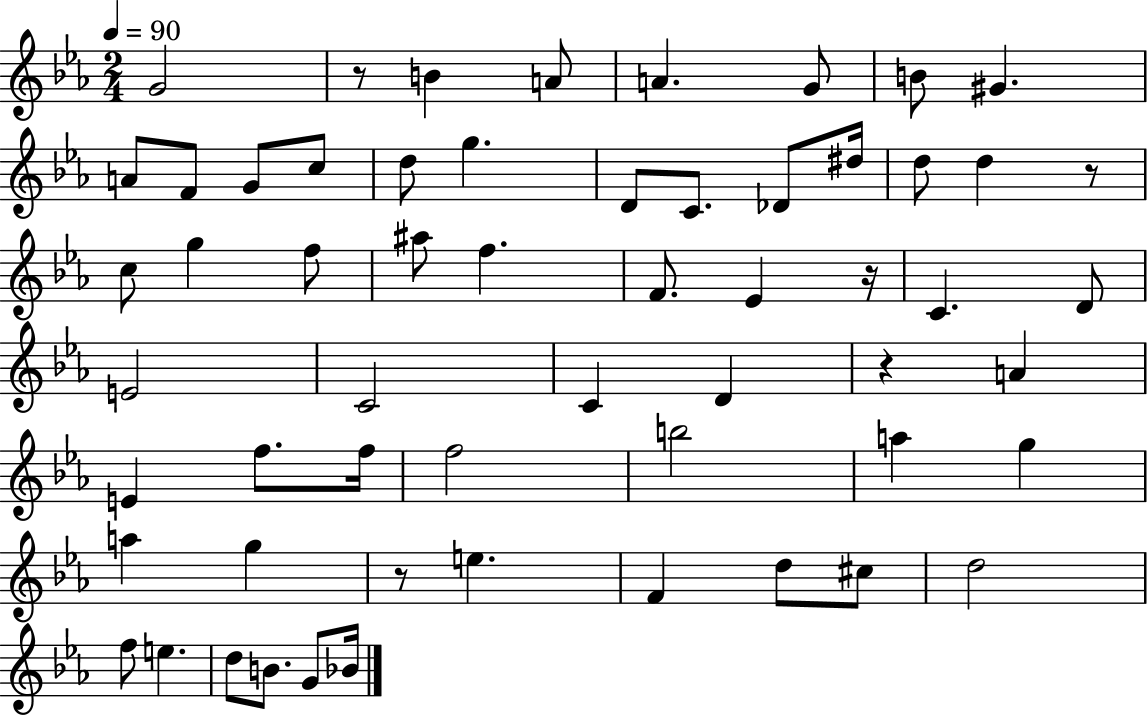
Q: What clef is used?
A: treble